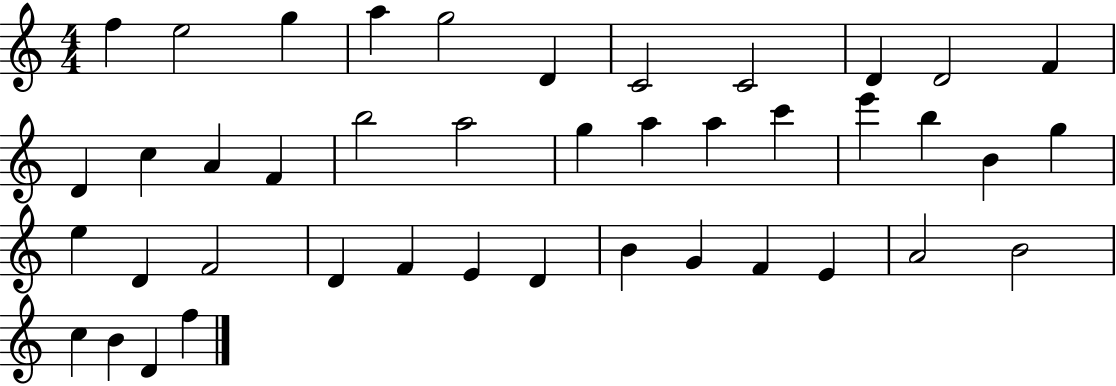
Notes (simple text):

F5/q E5/h G5/q A5/q G5/h D4/q C4/h C4/h D4/q D4/h F4/q D4/q C5/q A4/q F4/q B5/h A5/h G5/q A5/q A5/q C6/q E6/q B5/q B4/q G5/q E5/q D4/q F4/h D4/q F4/q E4/q D4/q B4/q G4/q F4/q E4/q A4/h B4/h C5/q B4/q D4/q F5/q